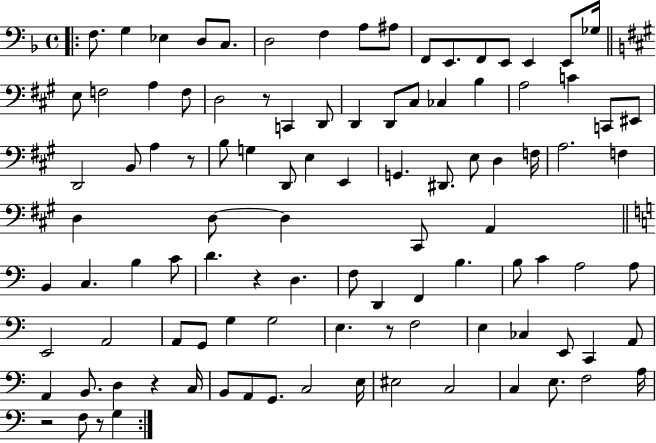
X:1
T:
M:C
L:1/8
K:F clef=bass
|: F,3/2 G,2 _E,2 D, C,3/2 | D,4 F,2 A, ^A, | F,, E,,3/2 F,, E,, E,,2 E,, _G,/2 ||
K:A clef=bass
E, =F,4 A,2 =F, | D,4 z =C,,2 D,, | D,,2 D,, C, _C,2 B,2 | A,4 =C2 =C,, ^E,, |
D,,4 B,, A,2 z | B, =G,2 D,, E,2 E,,2 | =G,,3 ^D,,3/2 E, =D,2 =F,/2 | A,6 =F,2 |
D,2 D,- D,2 C,, A,,2 ||
K:C clef=bass
B,,2 C,3 B,2 C | D3 z2 D,3 | F, D,,2 F,,2 B,3 | B, C2 A,4 A, |
E,,4 A,,4 | A,, G,, G,2 G,4 | E,3 z F,4 | E,2 _C,2 E,, =C,,2 A,, |
A,,2 B,,3/2 D,2 z2 C,/2 | B,, A,, G,,3/2 C,4 E,/2 | ^E,4 C,4 | C,2 E,3/2 F,4 A,/2 |
z4 F, z G,2 :|